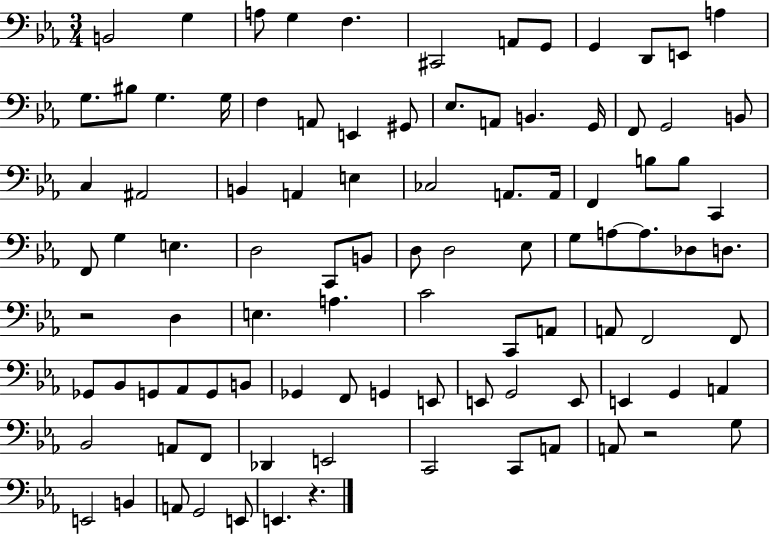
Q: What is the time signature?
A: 3/4